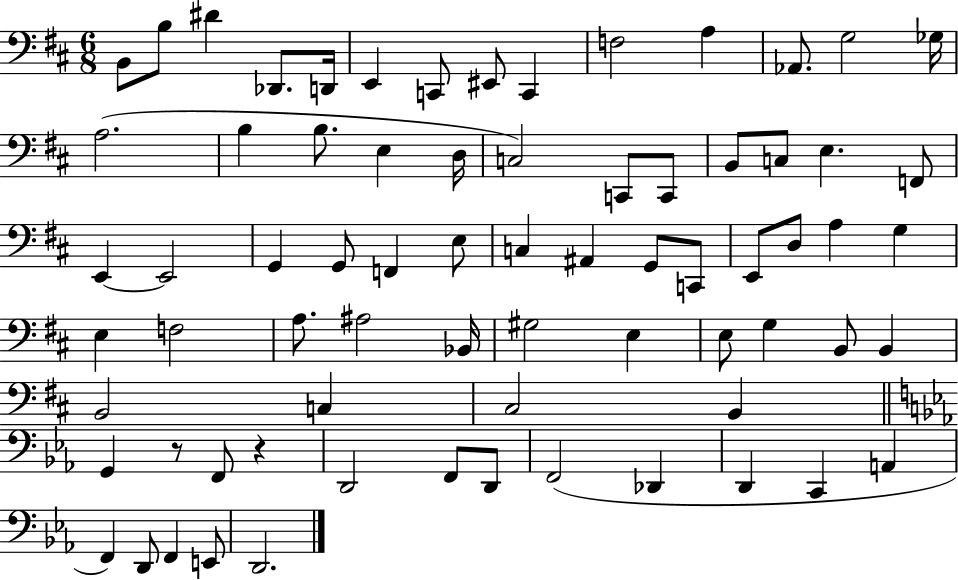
B2/e B3/e D#4/q Db2/e. D2/s E2/q C2/e E#2/e C2/q F3/h A3/q Ab2/e. G3/h Gb3/s A3/h. B3/q B3/e. E3/q D3/s C3/h C2/e C2/e B2/e C3/e E3/q. F2/e E2/q E2/h G2/q G2/e F2/q E3/e C3/q A#2/q G2/e C2/e E2/e D3/e A3/q G3/q E3/q F3/h A3/e. A#3/h Bb2/s G#3/h E3/q E3/e G3/q B2/e B2/q B2/h C3/q C#3/h B2/q G2/q R/e F2/e R/q D2/h F2/e D2/e F2/h Db2/q D2/q C2/q A2/q F2/q D2/e F2/q E2/e D2/h.